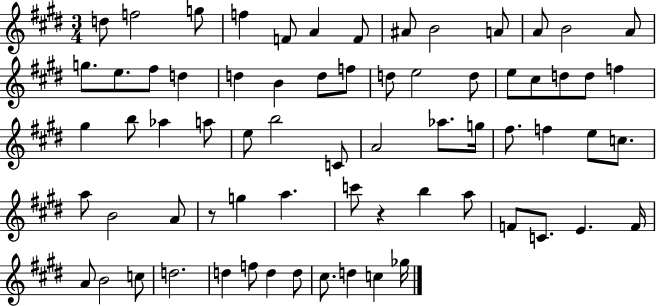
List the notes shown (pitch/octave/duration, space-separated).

D5/e F5/h G5/e F5/q F4/e A4/q F4/e A#4/e B4/h A4/e A4/e B4/h A4/e G5/e. E5/e. F#5/e D5/q D5/q B4/q D5/e F5/e D5/e E5/h D5/e E5/e C#5/e D5/e D5/e F5/q G#5/q B5/e Ab5/q A5/e E5/e B5/h C4/e A4/h Ab5/e. G5/s F#5/e. F5/q E5/e C5/e. A5/e B4/h A4/e R/e G5/q A5/q. C6/e R/q B5/q A5/e F4/e C4/e. E4/q. F4/s A4/e B4/h C5/e D5/h. D5/q F5/e D5/q D5/e C#5/e. D5/q C5/q Gb5/s